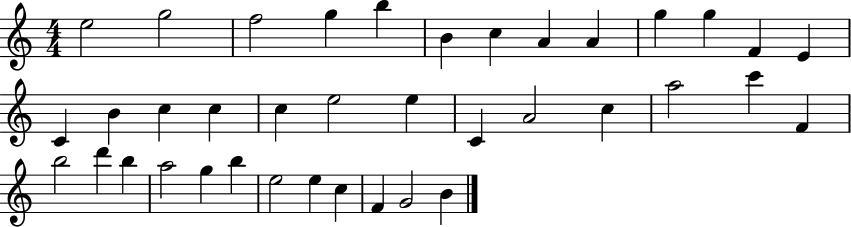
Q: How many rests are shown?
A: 0